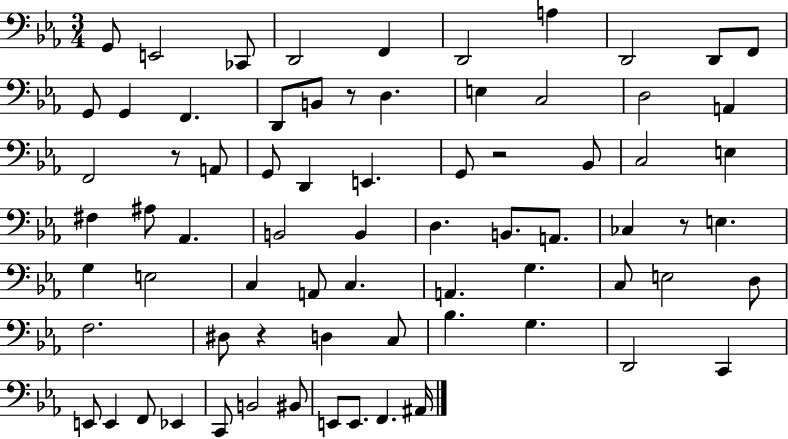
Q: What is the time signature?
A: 3/4